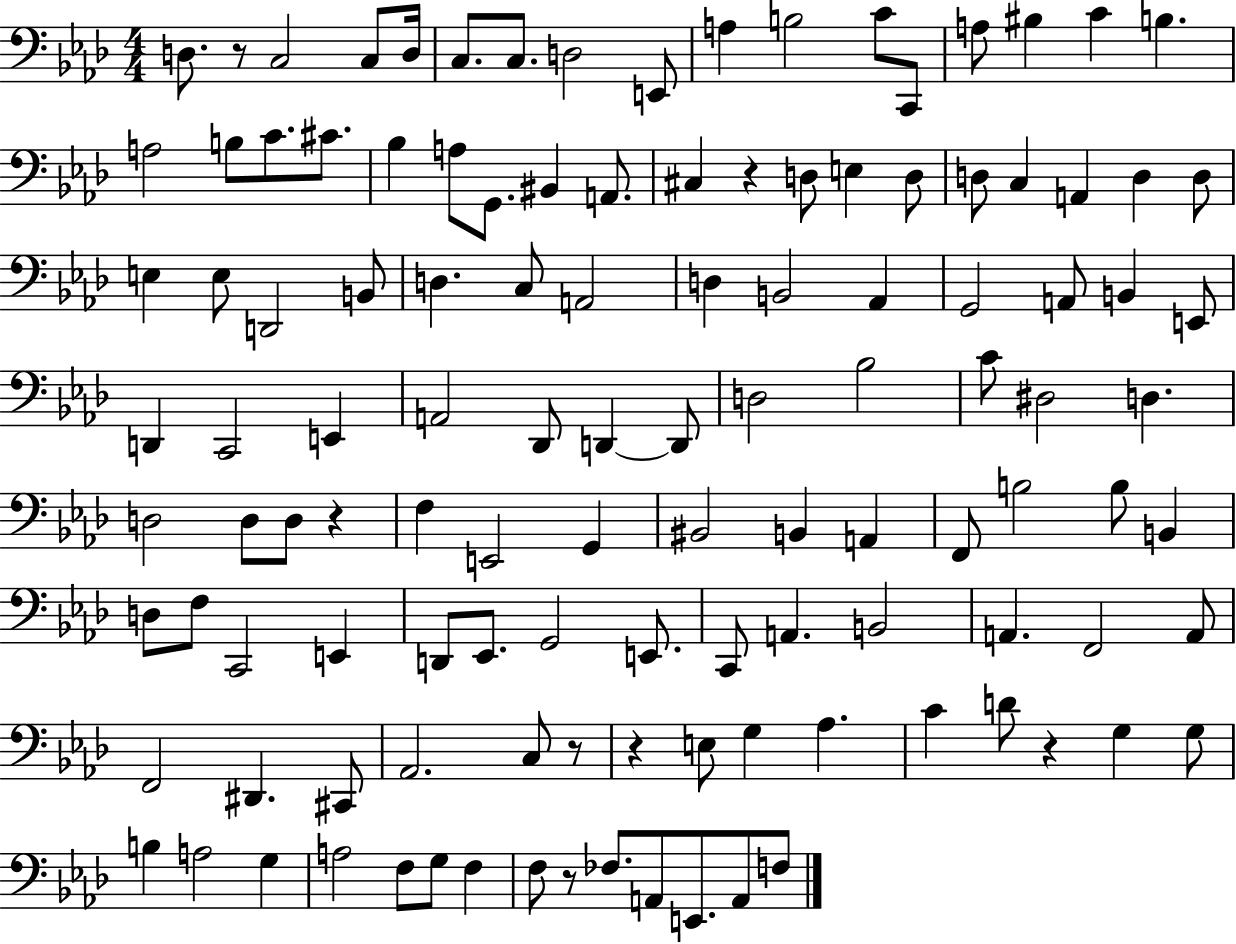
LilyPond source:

{
  \clef bass
  \numericTimeSignature
  \time 4/4
  \key aes \major
  d8. r8 c2 c8 d16 | c8. c8. d2 e,8 | a4 b2 c'8 c,8 | a8 bis4 c'4 b4. | \break a2 b8 c'8. cis'8. | bes4 a8 g,8. bis,4 a,8. | cis4 r4 d8 e4 d8 | d8 c4 a,4 d4 d8 | \break e4 e8 d,2 b,8 | d4. c8 a,2 | d4 b,2 aes,4 | g,2 a,8 b,4 e,8 | \break d,4 c,2 e,4 | a,2 des,8 d,4~ d,8 | d2 bes2 | c'8 dis2 d4. | \break d2 d8 d8 r4 | f4 e,2 g,4 | bis,2 b,4 a,4 | f,8 b2 b8 b,4 | \break d8 f8 c,2 e,4 | d,8 ees,8. g,2 e,8. | c,8 a,4. b,2 | a,4. f,2 a,8 | \break f,2 dis,4. cis,8 | aes,2. c8 r8 | r4 e8 g4 aes4. | c'4 d'8 r4 g4 g8 | \break b4 a2 g4 | a2 f8 g8 f4 | f8 r8 fes8. a,8 e,8. a,8 f8 | \bar "|."
}